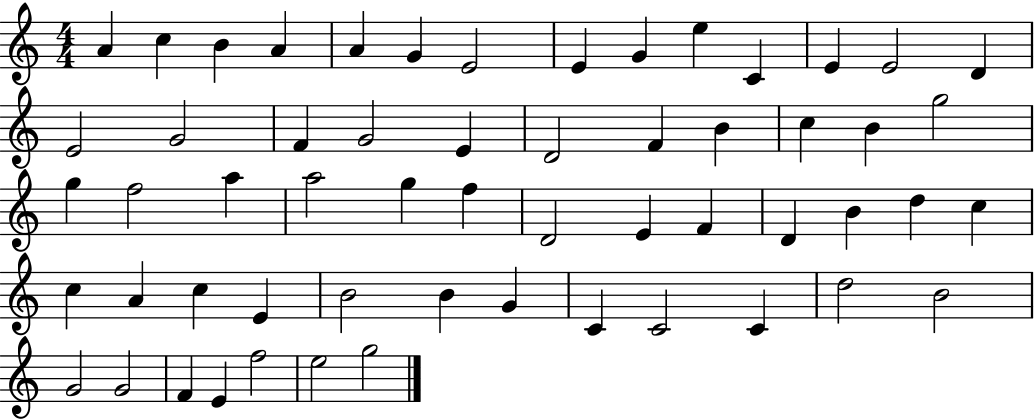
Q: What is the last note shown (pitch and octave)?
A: G5